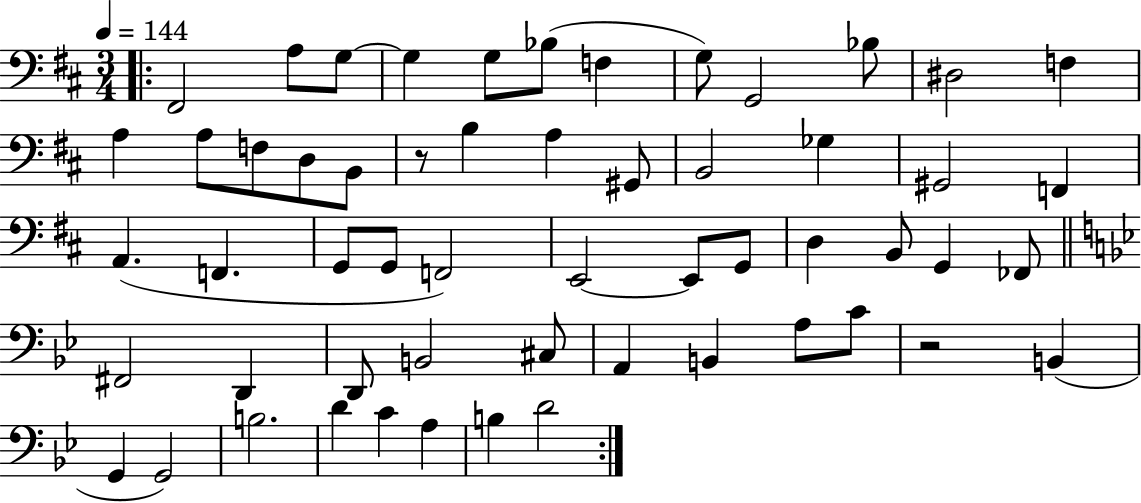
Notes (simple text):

F#2/h A3/e G3/e G3/q G3/e Bb3/e F3/q G3/e G2/h Bb3/e D#3/h F3/q A3/q A3/e F3/e D3/e B2/e R/e B3/q A3/q G#2/e B2/h Gb3/q G#2/h F2/q A2/q. F2/q. G2/e G2/e F2/h E2/h E2/e G2/e D3/q B2/e G2/q Fb2/e F#2/h D2/q D2/e B2/h C#3/e A2/q B2/q A3/e C4/e R/h B2/q G2/q G2/h B3/h. D4/q C4/q A3/q B3/q D4/h